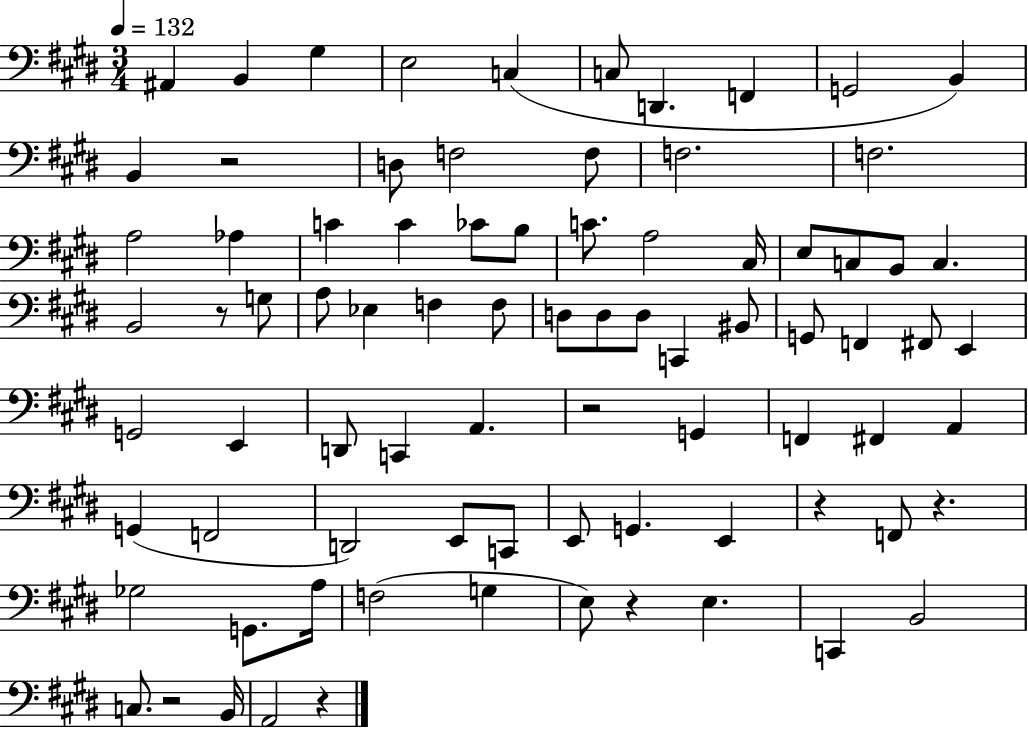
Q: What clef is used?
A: bass